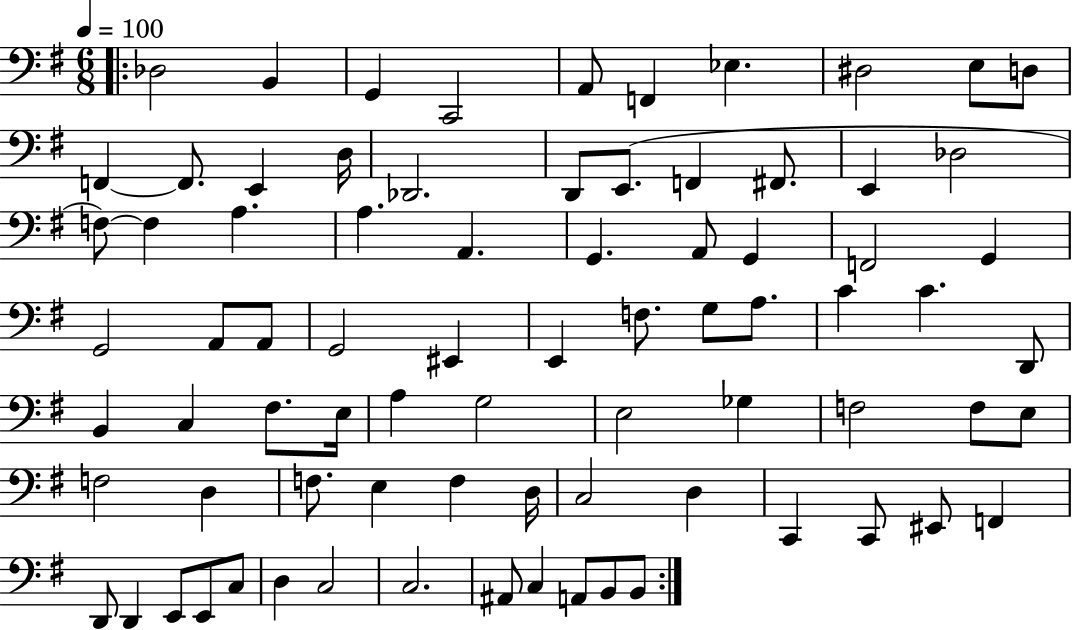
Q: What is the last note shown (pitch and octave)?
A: B2